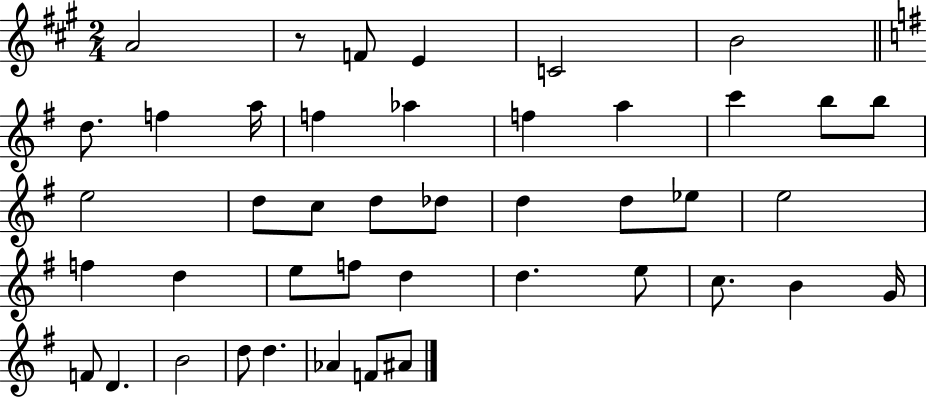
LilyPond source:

{
  \clef treble
  \numericTimeSignature
  \time 2/4
  \key a \major
  a'2 | r8 f'8 e'4 | c'2 | b'2 | \break \bar "||" \break \key g \major d''8. f''4 a''16 | f''4 aes''4 | f''4 a''4 | c'''4 b''8 b''8 | \break e''2 | d''8 c''8 d''8 des''8 | d''4 d''8 ees''8 | e''2 | \break f''4 d''4 | e''8 f''8 d''4 | d''4. e''8 | c''8. b'4 g'16 | \break f'8 d'4. | b'2 | d''8 d''4. | aes'4 f'8 ais'8 | \break \bar "|."
}